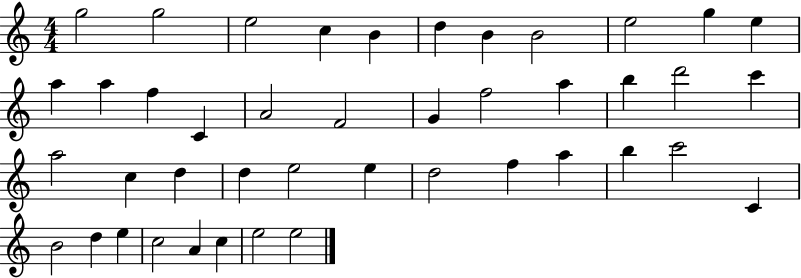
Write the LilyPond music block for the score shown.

{
  \clef treble
  \numericTimeSignature
  \time 4/4
  \key c \major
  g''2 g''2 | e''2 c''4 b'4 | d''4 b'4 b'2 | e''2 g''4 e''4 | \break a''4 a''4 f''4 c'4 | a'2 f'2 | g'4 f''2 a''4 | b''4 d'''2 c'''4 | \break a''2 c''4 d''4 | d''4 e''2 e''4 | d''2 f''4 a''4 | b''4 c'''2 c'4 | \break b'2 d''4 e''4 | c''2 a'4 c''4 | e''2 e''2 | \bar "|."
}